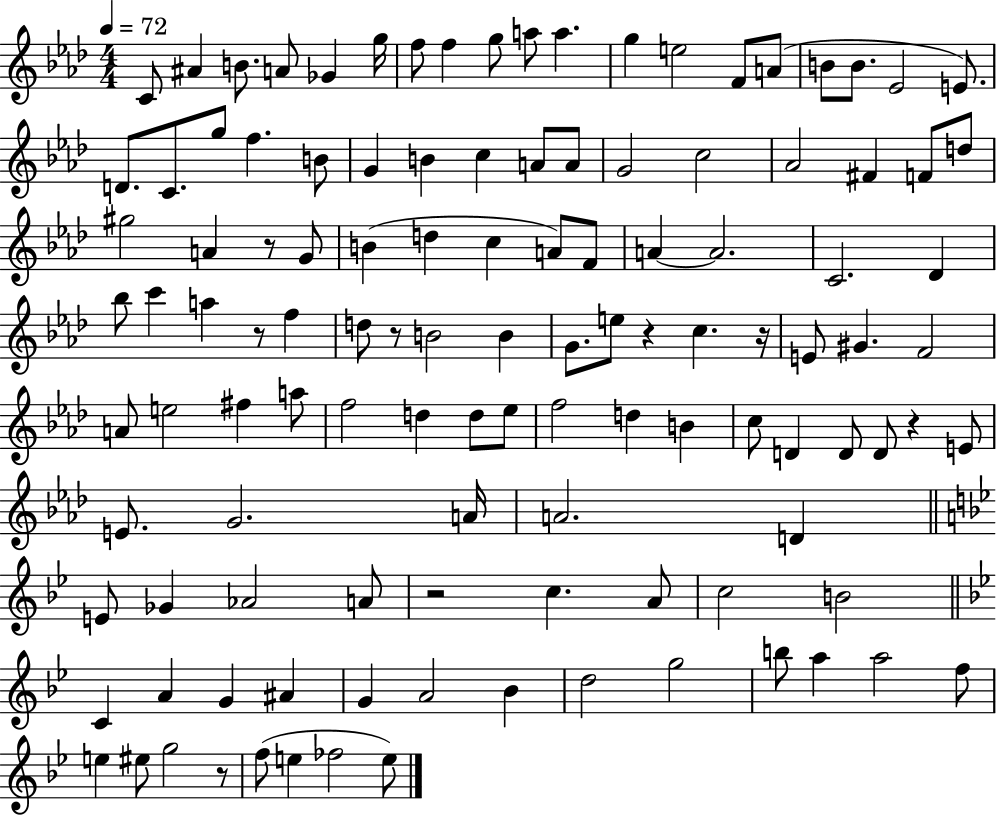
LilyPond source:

{
  \clef treble
  \numericTimeSignature
  \time 4/4
  \key aes \major
  \tempo 4 = 72
  c'8 ais'4 b'8. a'8 ges'4 g''16 | f''8 f''4 g''8 a''8 a''4. | g''4 e''2 f'8 a'8( | b'8 b'8. ees'2 e'8.) | \break d'8. c'8. g''8 f''4. b'8 | g'4 b'4 c''4 a'8 a'8 | g'2 c''2 | aes'2 fis'4 f'8 d''8 | \break gis''2 a'4 r8 g'8 | b'4( d''4 c''4 a'8) f'8 | a'4~ a'2. | c'2. des'4 | \break bes''8 c'''4 a''4 r8 f''4 | d''8 r8 b'2 b'4 | g'8. e''8 r4 c''4. r16 | e'8 gis'4. f'2 | \break a'8 e''2 fis''4 a''8 | f''2 d''4 d''8 ees''8 | f''2 d''4 b'4 | c''8 d'4 d'8 d'8 r4 e'8 | \break e'8. g'2. a'16 | a'2. d'4 | \bar "||" \break \key bes \major e'8 ges'4 aes'2 a'8 | r2 c''4. a'8 | c''2 b'2 | \bar "||" \break \key bes \major c'4 a'4 g'4 ais'4 | g'4 a'2 bes'4 | d''2 g''2 | b''8 a''4 a''2 f''8 | \break e''4 eis''8 g''2 r8 | f''8( e''4 fes''2 e''8) | \bar "|."
}